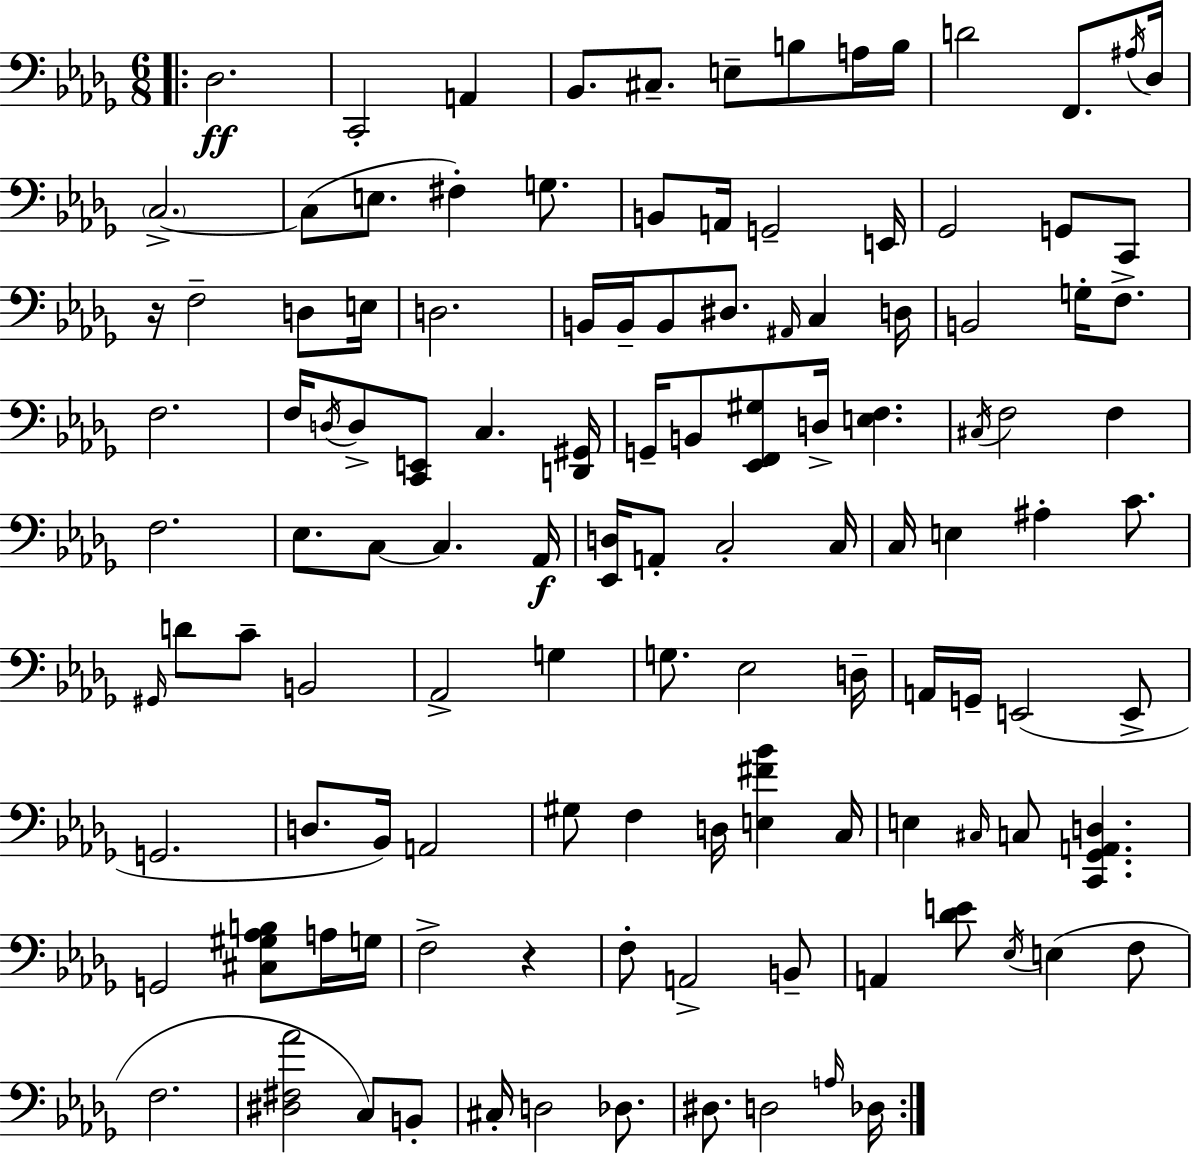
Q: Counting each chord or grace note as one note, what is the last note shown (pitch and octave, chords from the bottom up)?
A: Db3